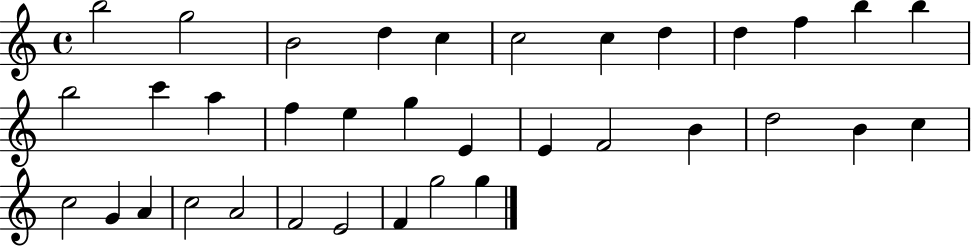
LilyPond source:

{
  \clef treble
  \time 4/4
  \defaultTimeSignature
  \key c \major
  b''2 g''2 | b'2 d''4 c''4 | c''2 c''4 d''4 | d''4 f''4 b''4 b''4 | \break b''2 c'''4 a''4 | f''4 e''4 g''4 e'4 | e'4 f'2 b'4 | d''2 b'4 c''4 | \break c''2 g'4 a'4 | c''2 a'2 | f'2 e'2 | f'4 g''2 g''4 | \break \bar "|."
}